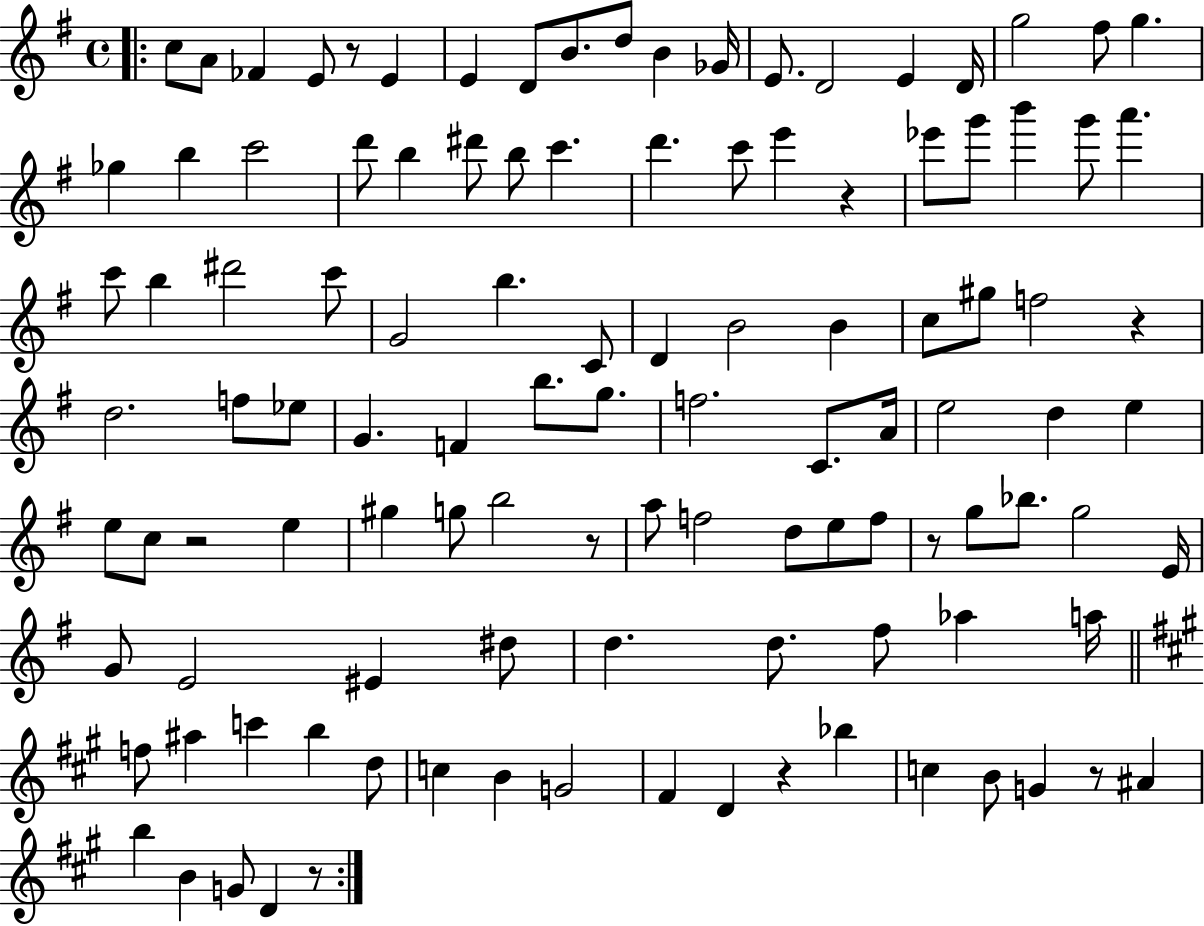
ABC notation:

X:1
T:
M:C
L:1/8
K:G
|: c A _F2 E z E2 | E2 D B3/2 d B2 _G/2 | E3/2 D4 E2 D/2 | g4 f g3 |
_g2 b2 c'4 | d' b2 ^d' b c'3 | d'3 c' e'2 z2 | _e' g' b'2 g' a'3 |
c' b2 ^d'4 c' | G4 b3 C | D2 B4 B2 | c ^g =f4 z2 |
d6 =f _e | G3 =F2 b3/2 g3/2 | =f6 C3/2 A/2 | e4 d2 e2 |
e c z4 e2 | ^g2 =g b4 z | a =f4 d e =f | z g _b3/2 g4 E/2 |
G E4 ^E2 ^d | d3 d3/2 f _a2 =a/2 ||
K:A
=f ^a2 =c'2 b2 d | =c2 B2 =G4 | F2 D2 z2 _b2 | =c2 B =G2 z ^A2 |
b2 B2 =G D2 z :|